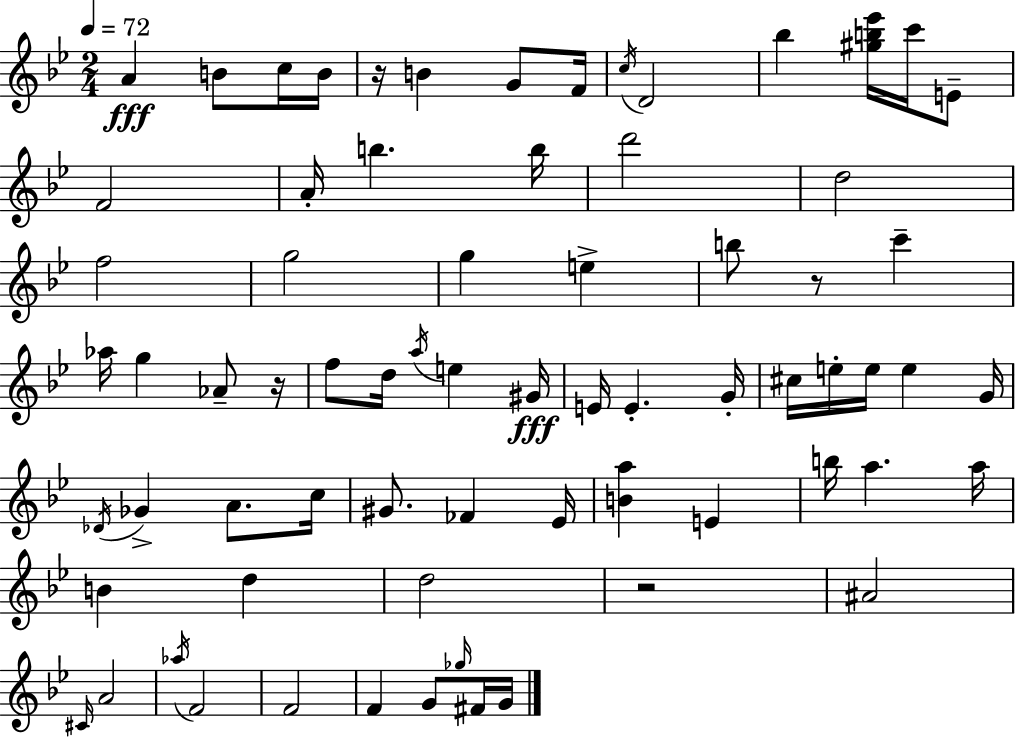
X:1
T:
M:2/4
L:1/8
Q:1/4=72
K:Gm
!fff!A2 =B c/2 =B/2 | z/2 =B2 G F/2 | {/c/2} D4 | b2 [^g=be']/2 c'/2 !tenuto!=E |
F4 | .A/2 =b3 =b/2 | d'4 | d4 |
f4 | g4 | g2 !accent!=e2 | =b z !tenuto!c'2 |
_a/2 g2 !tenuto!_A z/2 | f d/2 {/a/2} =e2 !fff!^G/2 | =E/2 .=E3 .G/2 | ^c/2 .=e/2 =e/2 =e2 G/2 |
{/_D/2} !accent!_G2 A3/2 c/2 | ^G3/2 _F2 E/2 | [=Ba]2 =E2 | =b/2 a3 a/2 |
=B2 d2 | d4 | z4 | ^A4 |
{^C/2} A4 | {/_a/2} F4 | F4 | F2 G {_g/2} ^F/2 =G/2 |]